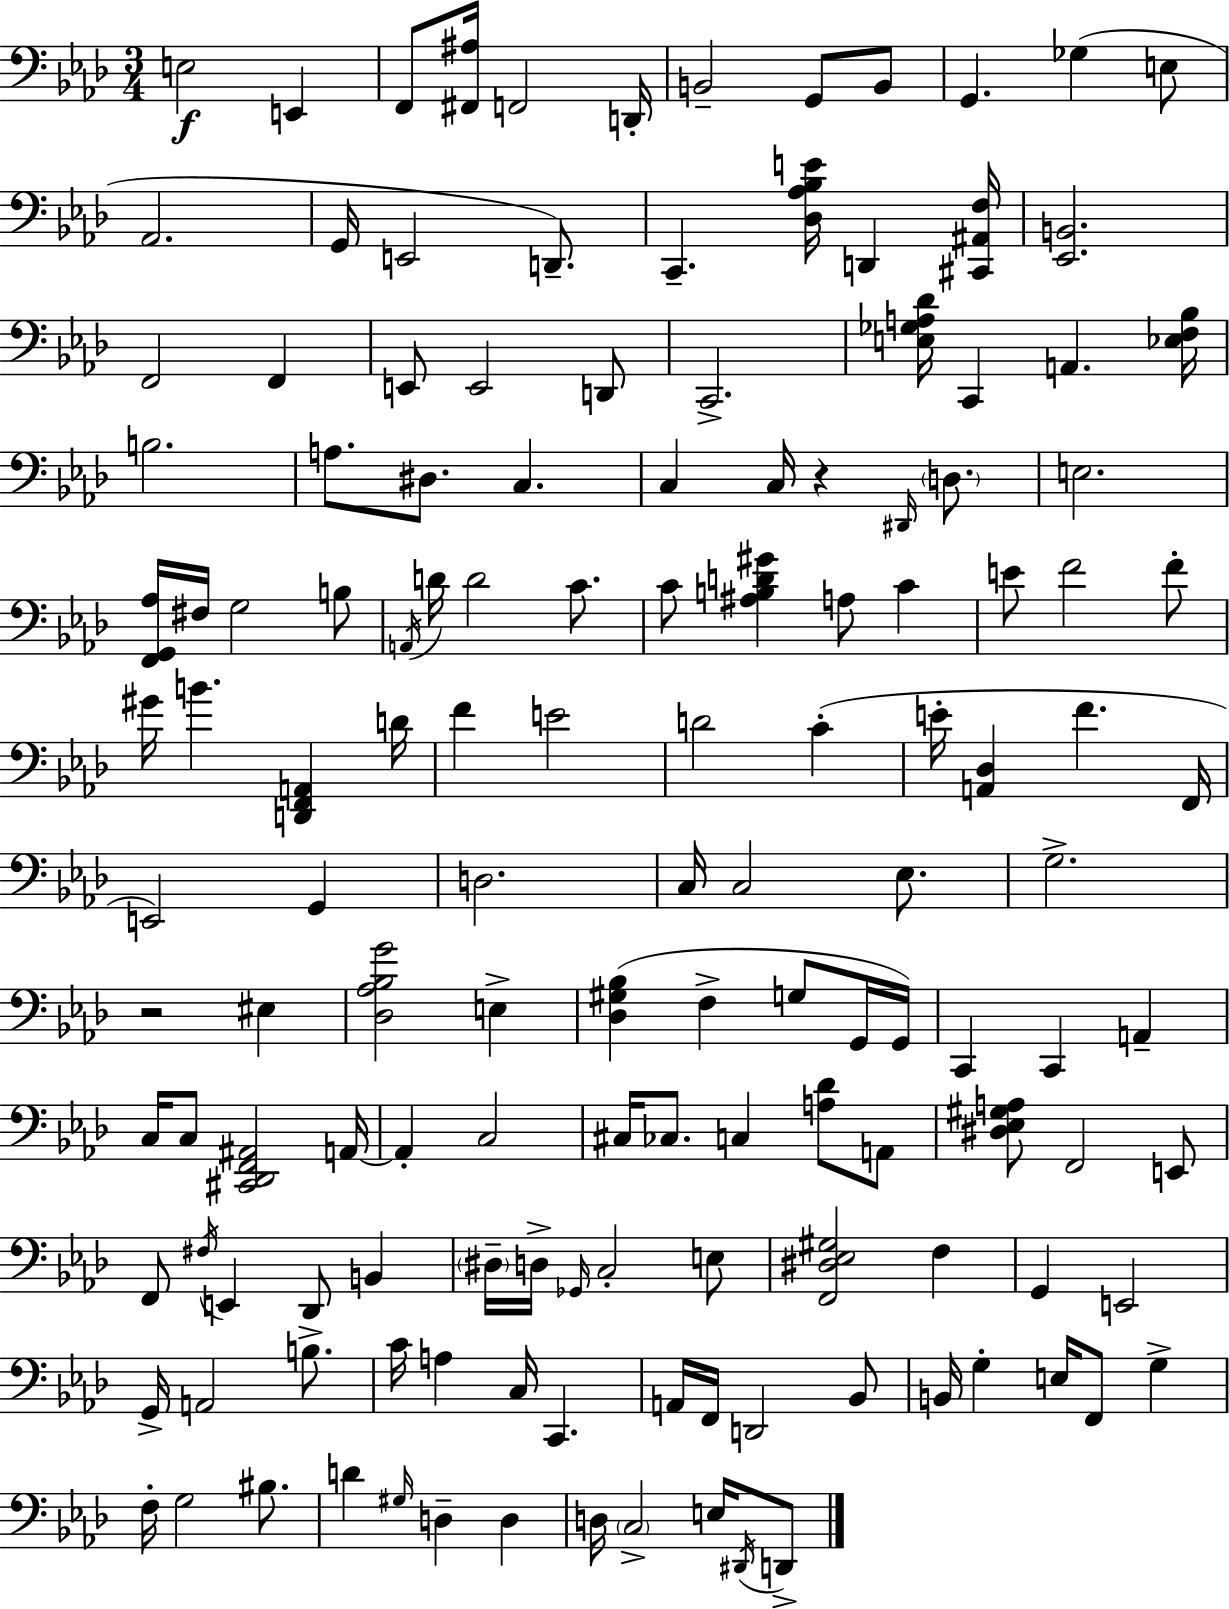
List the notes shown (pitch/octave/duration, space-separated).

E3/h E2/q F2/e [F#2,A#3]/s F2/h D2/s B2/h G2/e B2/e G2/q. Gb3/q E3/e Ab2/h. G2/s E2/h D2/e. C2/q. [Db3,Ab3,Bb3,E4]/s D2/q [C#2,A#2,F3]/s [Eb2,B2]/h. F2/h F2/q E2/e E2/h D2/e C2/h. [E3,Gb3,A3,Db4]/s C2/q A2/q. [Eb3,F3,Bb3]/s B3/h. A3/e. D#3/e. C3/q. C3/q C3/s R/q {D#2/s} D3/e. E3/h. [F2,G2,Ab3]/s F#3/s G3/h B3/e {A2/s} D4/s D4/h C4/e. C4/e [A#3,B3,D4,G#4]/q A3/e C4/q E4/e F4/h F4/e G#4/s B4/q. [D2,F2,A2]/q D4/s F4/q E4/h D4/h C4/q E4/s [A2,Db3]/q F4/q. F2/s E2/h G2/q D3/h. C3/s C3/h Eb3/e. G3/h. R/h E#3/q [Db3,Ab3,Bb3,G4]/h E3/q [Db3,G#3,Bb3]/q F3/q G3/e G2/s G2/s C2/q C2/q A2/q C3/s C3/e [C#2,Db2,F2,A#2]/h A2/s A2/q C3/h C#3/s Cb3/e. C3/q [A3,Db4]/e A2/e [D#3,Eb3,G#3,A3]/e F2/h E2/e F2/e {F#3/s} E2/q Db2/e B2/q D#3/s D3/s {Gb2/s} C3/h E3/e [F2,D#3,Eb3,G#3]/h F3/q G2/q E2/h G2/s A2/h B3/e. C4/s A3/q C3/s C2/q. A2/s F2/s D2/h Bb2/e B2/s G3/q E3/s F2/e G3/q F3/s G3/h B#3/e. D4/q {G#3/s} D3/q D3/q D3/s C3/h E3/s {D#2/s} D2/e